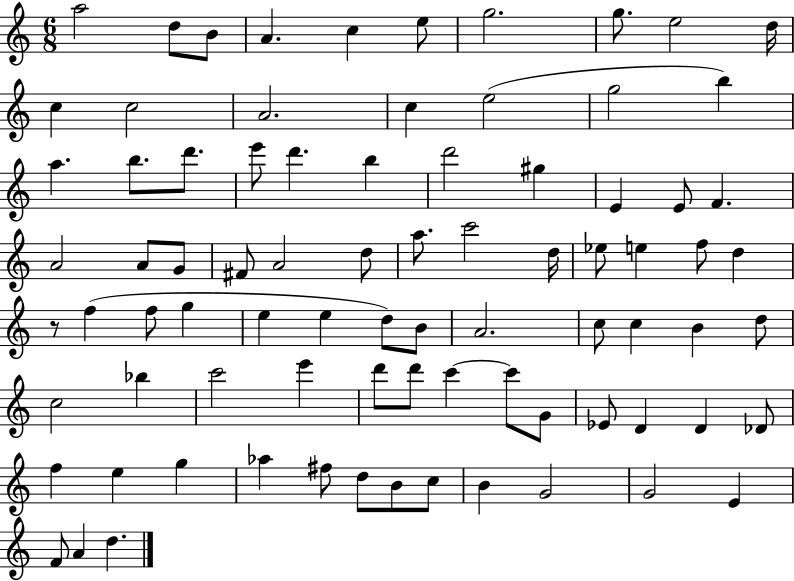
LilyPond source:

{
  \clef treble
  \numericTimeSignature
  \time 6/8
  \key c \major
  a''2 d''8 b'8 | a'4. c''4 e''8 | g''2. | g''8. e''2 d''16 | \break c''4 c''2 | a'2. | c''4 e''2( | g''2 b''4) | \break a''4. b''8. d'''8. | e'''8 d'''4. b''4 | d'''2 gis''4 | e'4 e'8 f'4. | \break a'2 a'8 g'8 | fis'8 a'2 d''8 | a''8. c'''2 d''16 | ees''8 e''4 f''8 d''4 | \break r8 f''4( f''8 g''4 | e''4 e''4 d''8) b'8 | a'2. | c''8 c''4 b'4 d''8 | \break c''2 bes''4 | c'''2 e'''4 | d'''8 d'''8 c'''4~ c'''8 g'8 | ees'8 d'4 d'4 des'8 | \break f''4 e''4 g''4 | aes''4 fis''8 d''8 b'8 c''8 | b'4 g'2 | g'2 e'4 | \break f'8 a'4 d''4. | \bar "|."
}